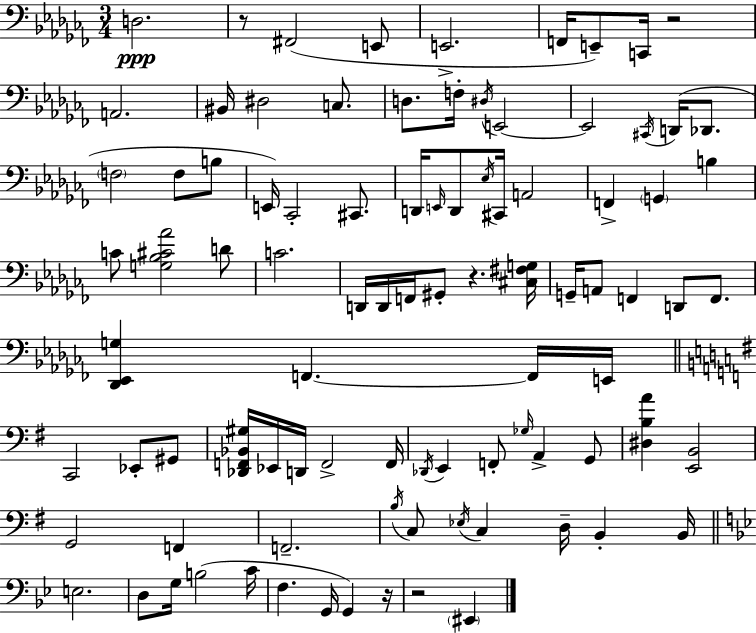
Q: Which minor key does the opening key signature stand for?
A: Ab minor